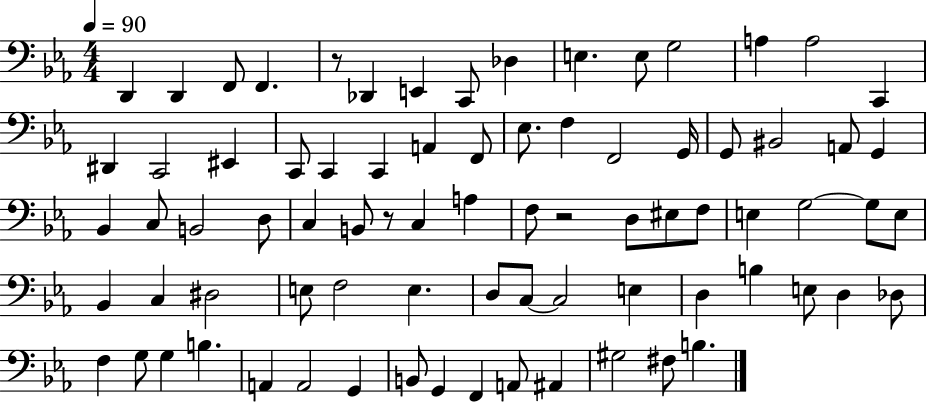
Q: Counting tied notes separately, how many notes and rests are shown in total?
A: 79